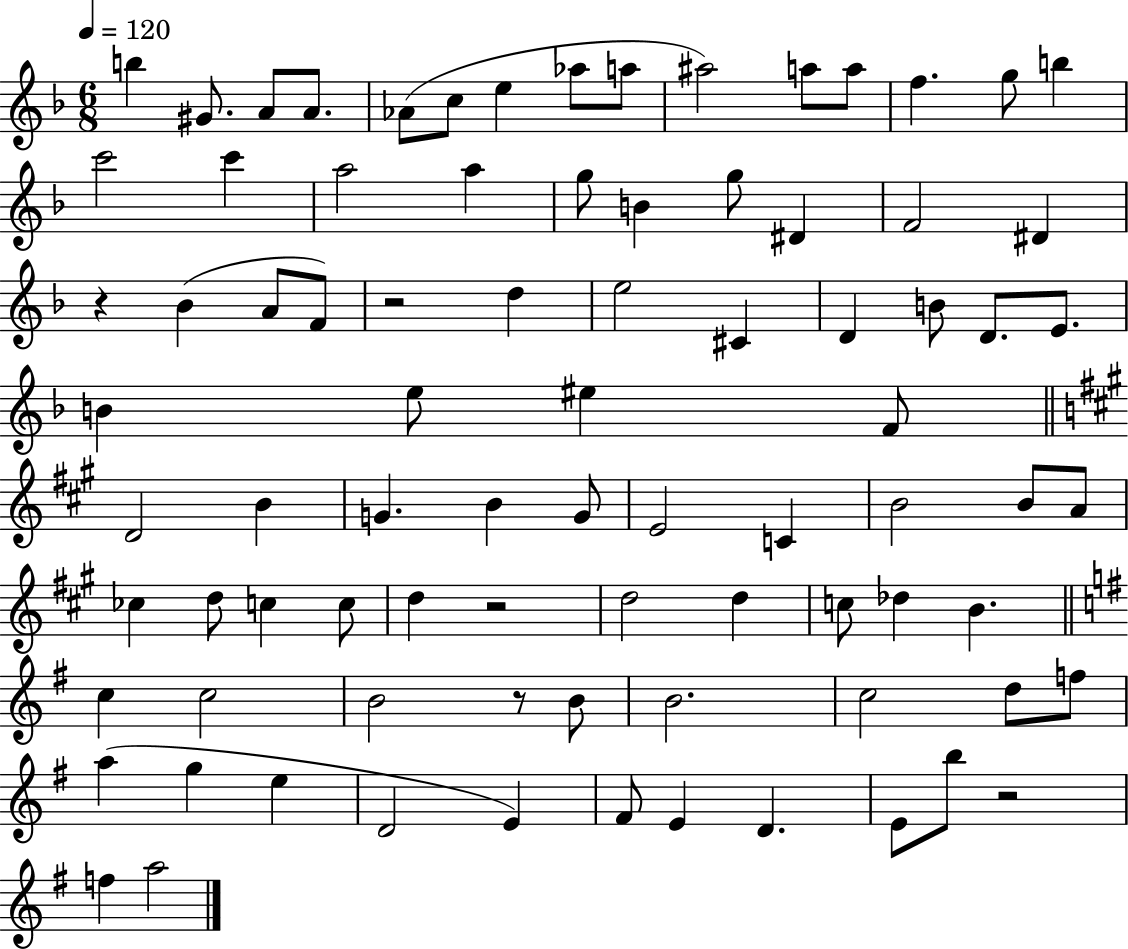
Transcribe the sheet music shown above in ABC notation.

X:1
T:
M:6/8
L:1/8
Q:1/4=120
K:F
=b2 ^G3/2 A A3/2 | (_A c e2 _a =a | ^a4) =a =a | f3 g =b2 |
c'4 c'2 | a4 a2 | g =B2 g ^D2 | F4 ^D2 |
z2 (B2 A F) | z4 d2 | e4 ^C2 | D2 =B D3/2 E3/2 |
=B2 e ^e2 F ||
K:A
D4 B2 | =G3 B2 =G | E4 =C2 | B4 B A |
_c2 d =c2 =c | d2 z4 | d4 d2 | =c _d2 B3 ||
K:G
c2 c4 | B4 z B | B6 | c4 d =f |
(a2 g2 e2 | D4 E2) | F E2 D3 | E b z4 |
=f2 a4 |]